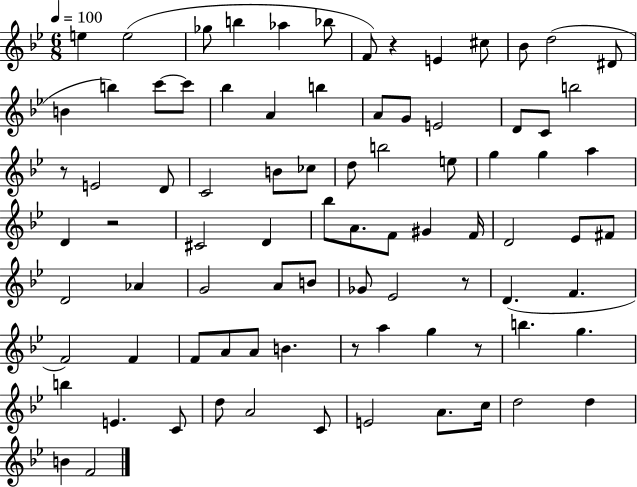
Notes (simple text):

E5/q E5/h Gb5/e B5/q Ab5/q Bb5/e F4/e R/q E4/q C#5/e Bb4/e D5/h D#4/e B4/q B5/q C6/e C6/e Bb5/q A4/q B5/q A4/e G4/e E4/h D4/e C4/e B5/h R/e E4/h D4/e C4/h B4/e Cb5/e D5/e B5/h E5/e G5/q G5/q A5/q D4/q R/h C#4/h D4/q Bb5/e A4/e. F4/e G#4/q F4/s D4/h Eb4/e F#4/e D4/h Ab4/q G4/h A4/e B4/e Gb4/e Eb4/h R/e D4/q. F4/q. F4/h F4/q F4/e A4/e A4/e B4/q. R/e A5/q G5/q R/e B5/q. G5/q. B5/q E4/q. C4/e D5/e A4/h C4/e E4/h A4/e. C5/s D5/h D5/q B4/q F4/h